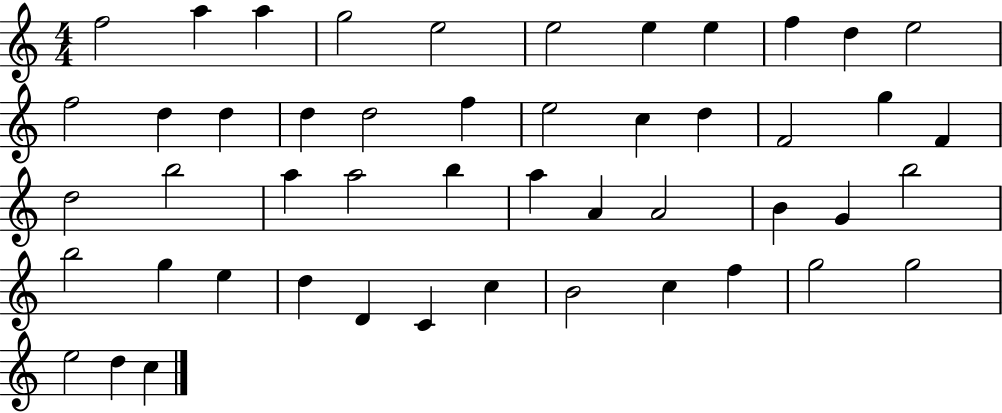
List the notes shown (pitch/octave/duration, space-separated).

F5/h A5/q A5/q G5/h E5/h E5/h E5/q E5/q F5/q D5/q E5/h F5/h D5/q D5/q D5/q D5/h F5/q E5/h C5/q D5/q F4/h G5/q F4/q D5/h B5/h A5/q A5/h B5/q A5/q A4/q A4/h B4/q G4/q B5/h B5/h G5/q E5/q D5/q D4/q C4/q C5/q B4/h C5/q F5/q G5/h G5/h E5/h D5/q C5/q